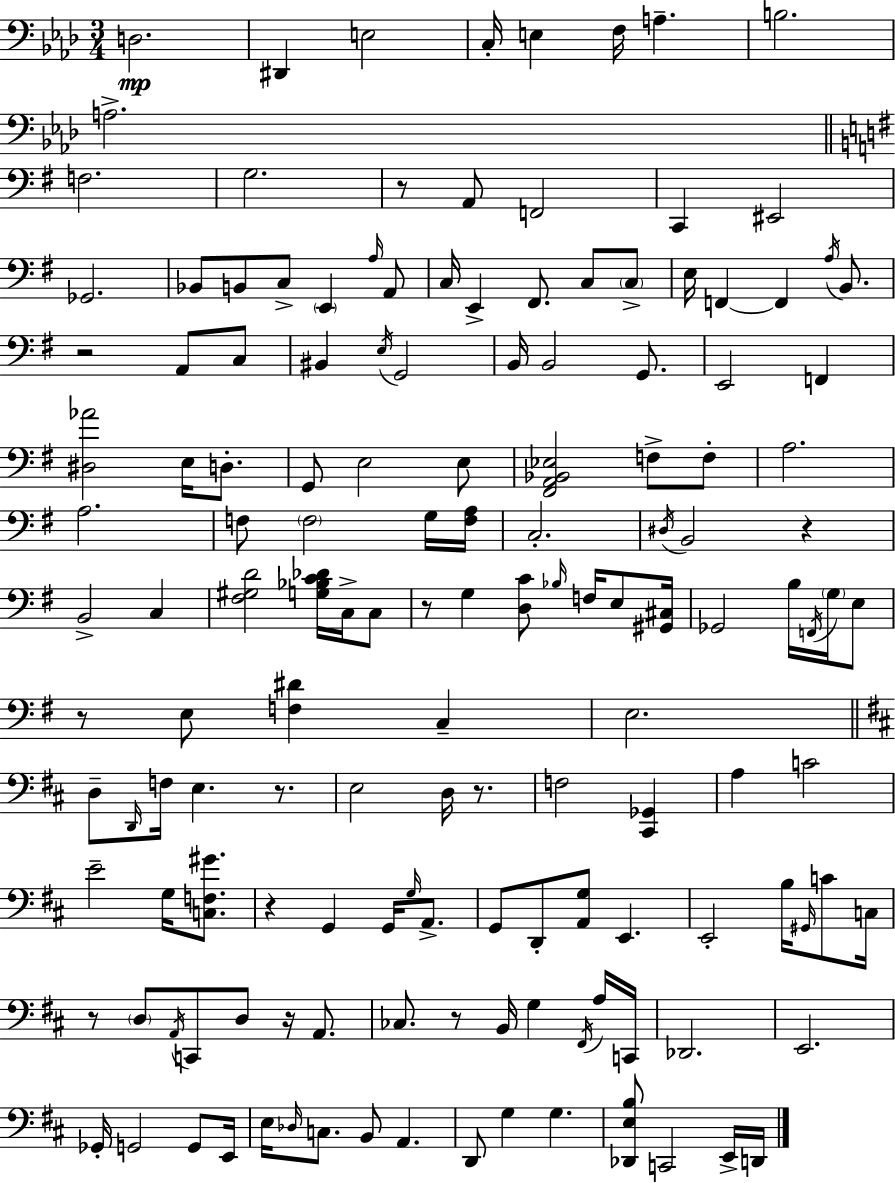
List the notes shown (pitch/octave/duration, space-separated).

D3/h. D#2/q E3/h C3/s E3/q F3/s A3/q. B3/h. A3/h. F3/h. G3/h. R/e A2/e F2/h C2/q E#2/h Gb2/h. Bb2/e B2/e C3/e E2/q {A3/s} A2/e C3/s E2/q F#2/e. C3/e C3/e E3/s F2/q F2/q {A3/s} B2/e. R/h A2/e C3/e B#2/q {E3/s} G2/h B2/s B2/h G2/e. E2/h F2/q [D#3,Ab4]/h E3/s D3/e. G2/e E3/h E3/e [F#2,A2,Bb2,Eb3]/h F3/e F3/e A3/h. A3/h. F3/e F3/h G3/s [F3,A3]/s C3/h. {D#3/s} B2/h R/q B2/h C3/q [F#3,G#3,D4]/h [G3,Bb3,C4,Db4]/s C3/s C3/e R/e G3/q [D3,C4]/e {Bb3/s} F3/s E3/e [G#2,C#3]/s Gb2/h B3/s {F2/s} G3/s E3/e R/e E3/e [F3,D#4]/q C3/q E3/h. D3/e {D2/s} F3/s E3/q. R/e. E3/h D3/s R/e. F3/h [C#2,Gb2]/q A3/q C4/h E4/h G3/s [C3,F3,G#4]/e. R/q G2/q G2/s {G3/s} A2/e. G2/e D2/e [A2,G3]/e E2/q. E2/h B3/s {G#2/s} C4/e C3/s R/e D3/e {A2/s} C2/e D3/e R/s A2/e. Cb3/e. R/e B2/s G3/q {F#2/s} A3/s C2/s Db2/h. E2/h. Gb2/s G2/h G2/e E2/s E3/s {Db3/s} C3/e. B2/e A2/q. D2/e G3/q G3/q. [Db2,E3,B3]/e C2/h E2/s D2/s